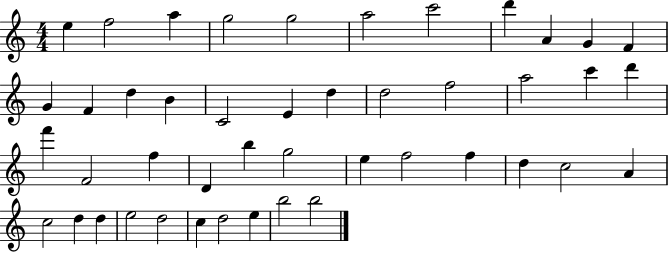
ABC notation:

X:1
T:
M:4/4
L:1/8
K:C
e2 f4 a2 | g4 g4 | a4 c'4 | d'2 A2 G2 F2 |
G2 F2 d2 B2 | C4 E2 d2 | d4 f4 | a4 c'2 d'2 |
f'2 F4 f2 | D2 b2 g4 | e2 f4 f2 | d2 c4 A2 |
c4 d2 d2 | e4 d4 | c2 d4 e2 | b4 b4 |]